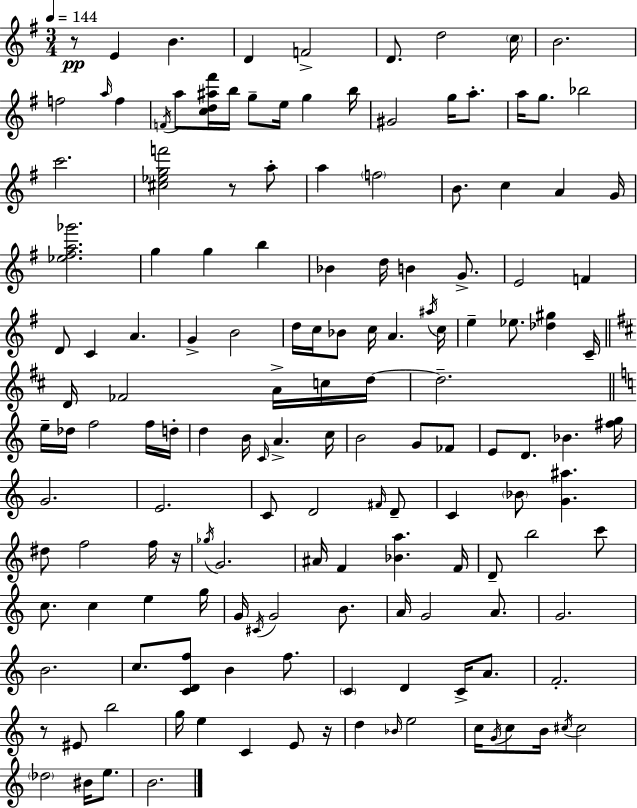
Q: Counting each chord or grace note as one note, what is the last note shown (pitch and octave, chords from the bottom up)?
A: B4